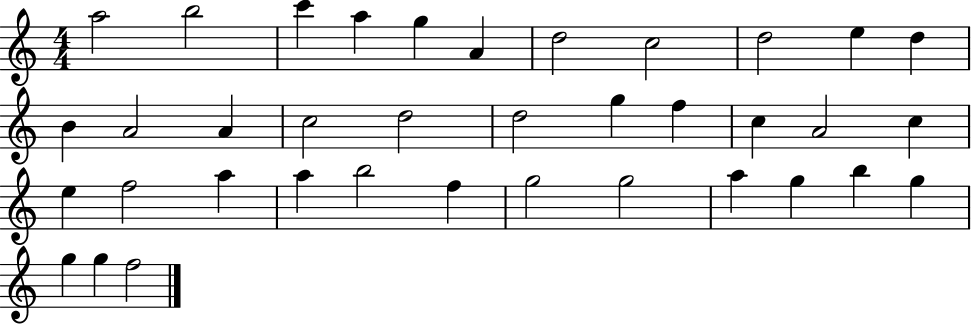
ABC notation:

X:1
T:
M:4/4
L:1/8
K:C
a4 b4 | c'2 a2 g2 A2 | d4 c4 | d4 e2 d2 |
B2 A4 A2 | c4 d4 | d4 g2 f2 | c2 A4 c2 |
e2 f4 a2 | a2 b4 f2 | g4 g4 | a2 g2 b2 g2 |
g2 g2 f4 |]